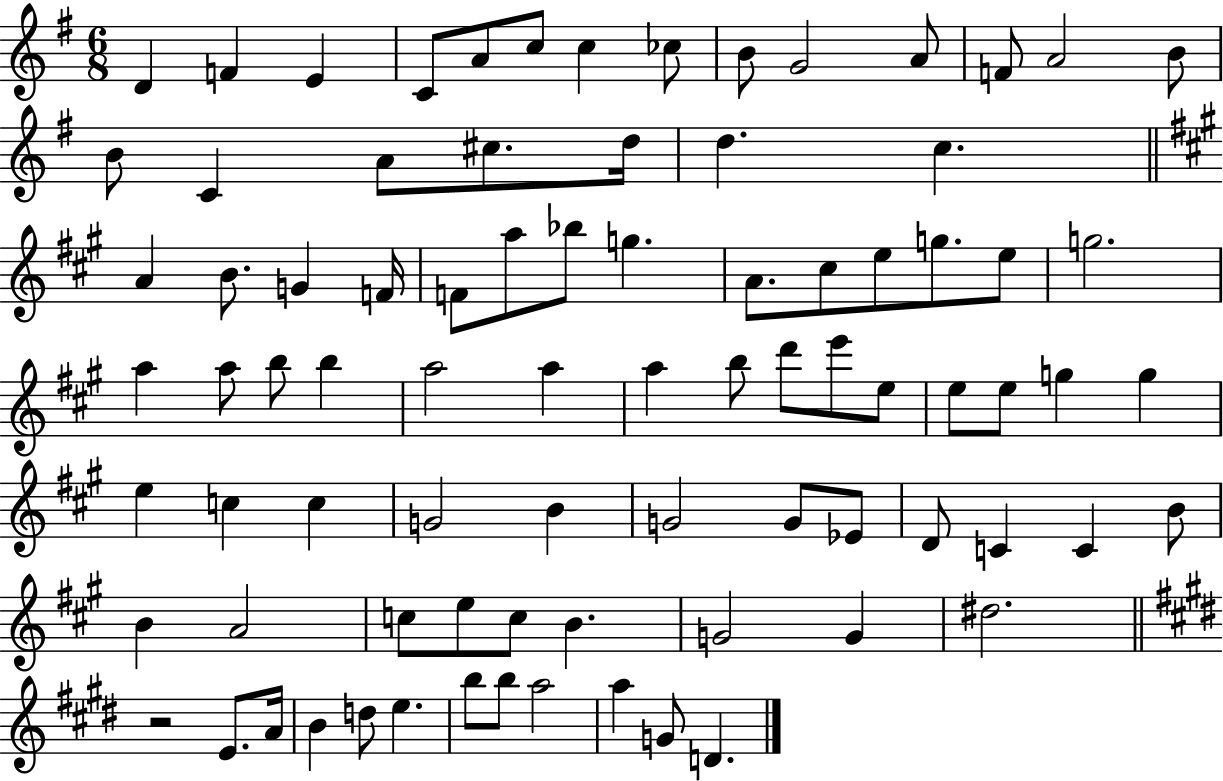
X:1
T:
M:6/8
L:1/8
K:G
D2 =F2 E2 | C A c c2 _c | B G4 A | =F A4 B |
B C2 A ^c3/2 d/2 | d3 c3 ||
K:A
A2 B3/2 =G2 =F/2 | =F a _b =g3 | A3/2 c e =g3/2 e | =g6 |
a2 a b b2 | a4 a2 | a2 b d' e' e | e e =g2 =g2 |
e2 =c2 =c2 | =G4 B2 | =G4 =G _E | D =C2 =C2 B |
B2 A4 | =c e =c B3 | =G4 =G2 | ^d6 ||
K:E
z4 E3/2 A/2 | B2 =d e3 | b b a4 | a2 =G =D3 |]